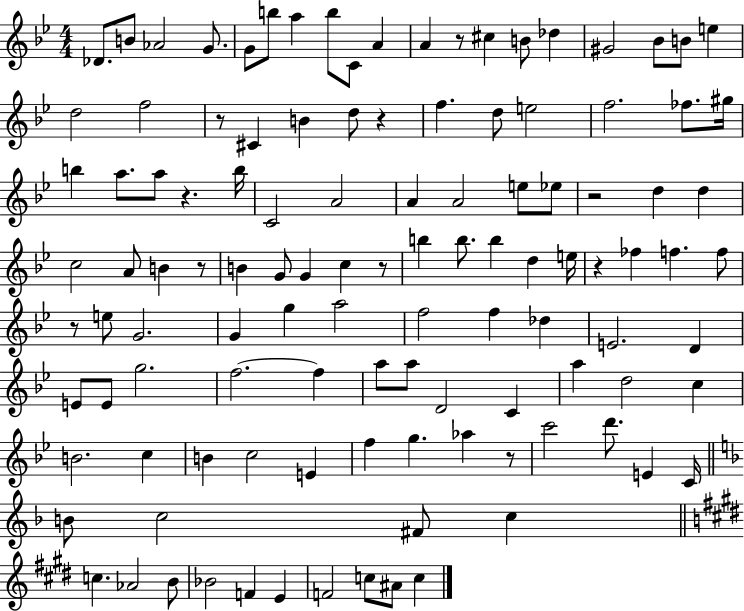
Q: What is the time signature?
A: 4/4